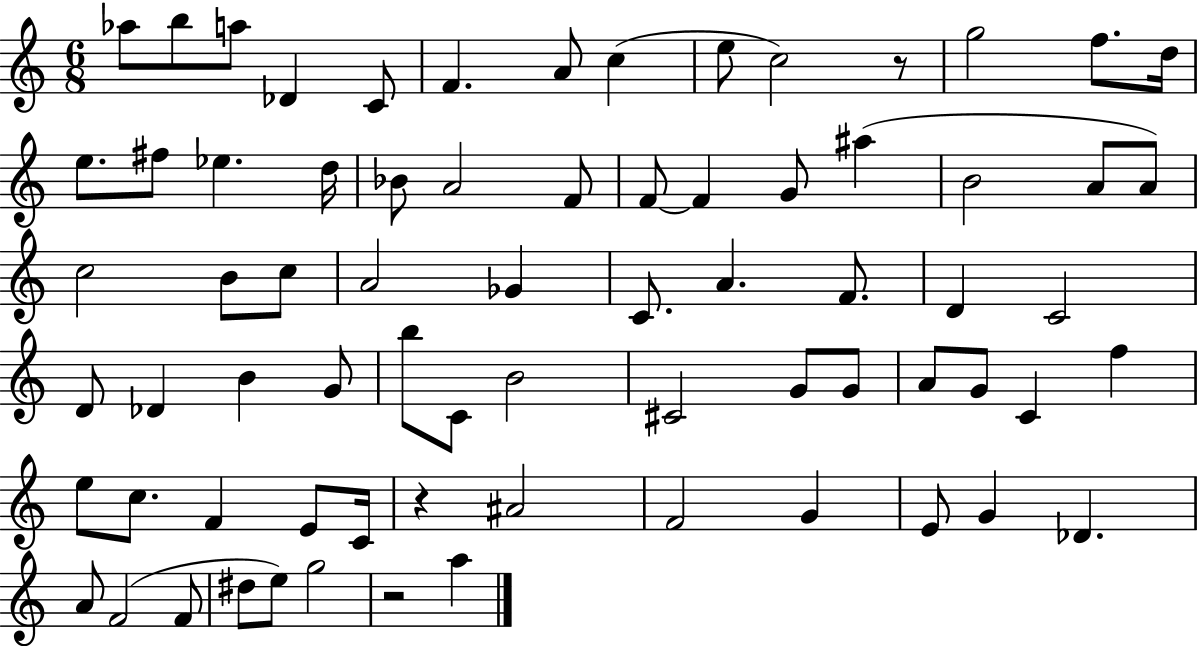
Ab5/e B5/e A5/e Db4/q C4/e F4/q. A4/e C5/q E5/e C5/h R/e G5/h F5/e. D5/s E5/e. F#5/e Eb5/q. D5/s Bb4/e A4/h F4/e F4/e F4/q G4/e A#5/q B4/h A4/e A4/e C5/h B4/e C5/e A4/h Gb4/q C4/e. A4/q. F4/e. D4/q C4/h D4/e Db4/q B4/q G4/e B5/e C4/e B4/h C#4/h G4/e G4/e A4/e G4/e C4/q F5/q E5/e C5/e. F4/q E4/e C4/s R/q A#4/h F4/h G4/q E4/e G4/q Db4/q. A4/e F4/h F4/e D#5/e E5/e G5/h R/h A5/q